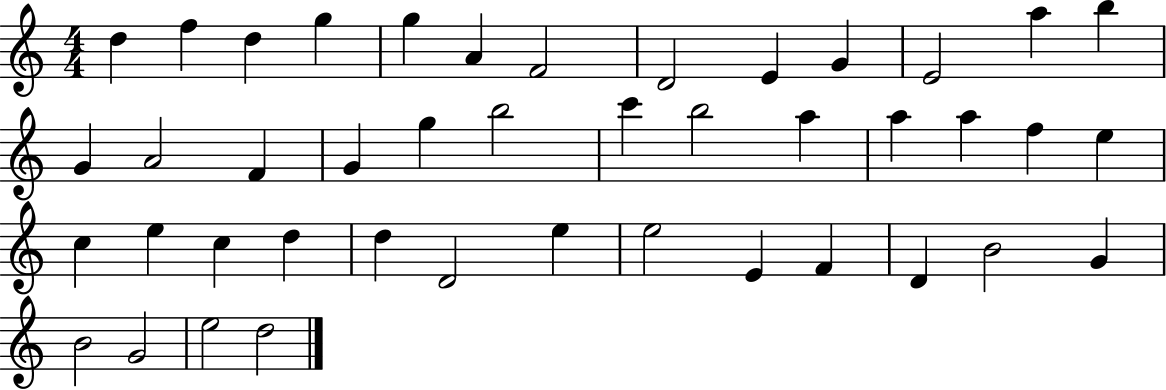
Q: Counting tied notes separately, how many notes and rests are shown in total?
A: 43